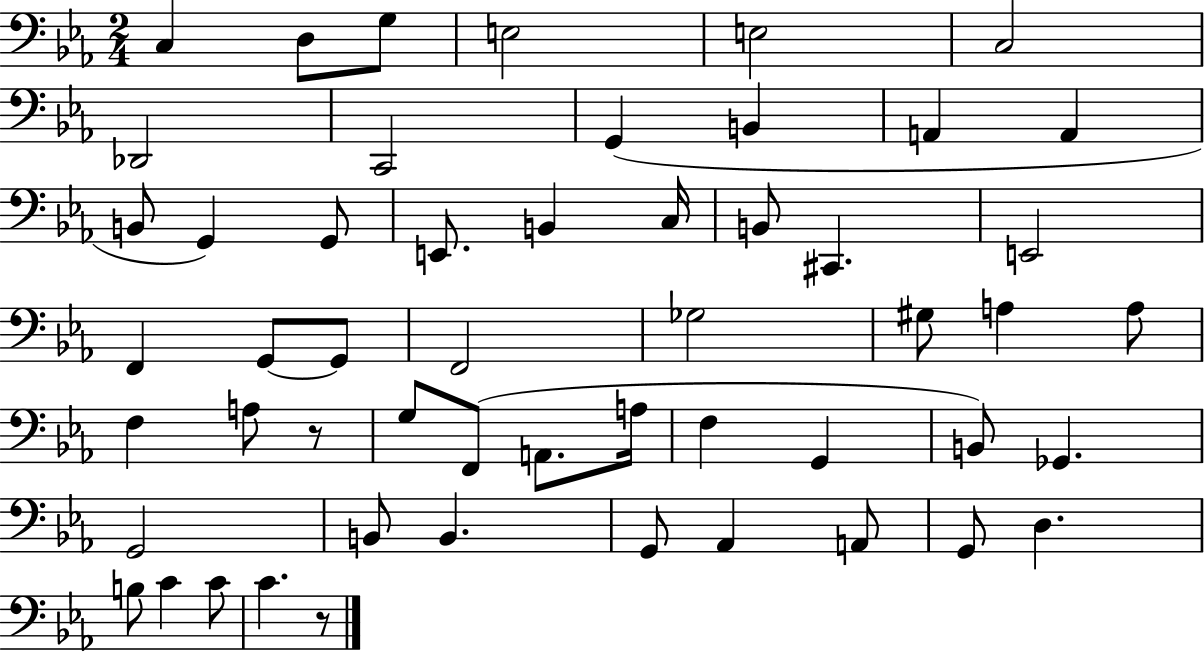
{
  \clef bass
  \numericTimeSignature
  \time 2/4
  \key ees \major
  c4 d8 g8 | e2 | e2 | c2 | \break des,2 | c,2 | g,4( b,4 | a,4 a,4 | \break b,8 g,4) g,8 | e,8. b,4 c16 | b,8 cis,4. | e,2 | \break f,4 g,8~ g,8 | f,2 | ges2 | gis8 a4 a8 | \break f4 a8 r8 | g8 f,8( a,8. a16 | f4 g,4 | b,8) ges,4. | \break g,2 | b,8 b,4. | g,8 aes,4 a,8 | g,8 d4. | \break b8 c'4 c'8 | c'4. r8 | \bar "|."
}